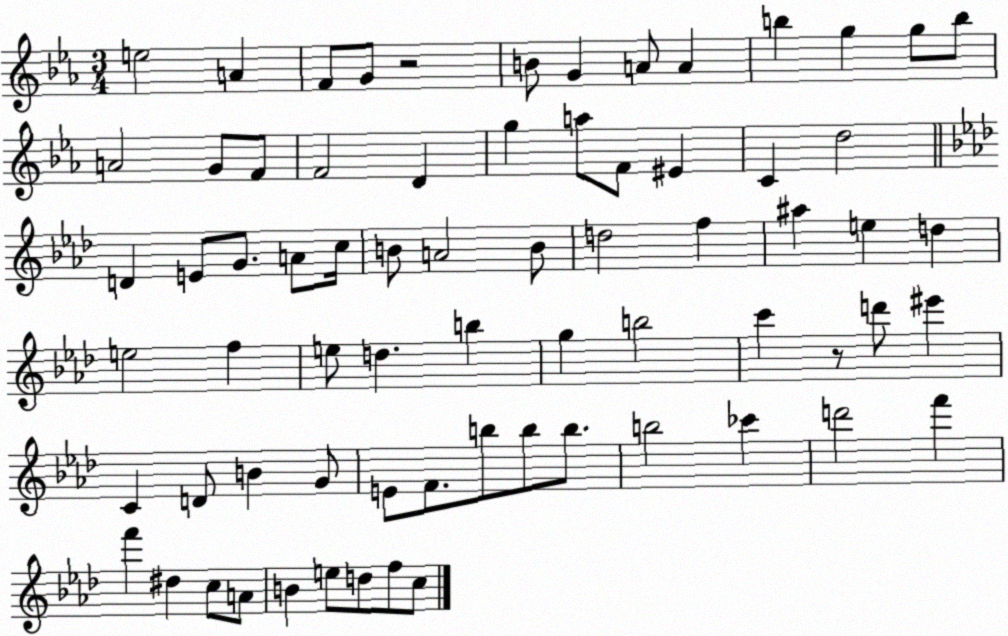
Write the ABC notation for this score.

X:1
T:
M:3/4
L:1/8
K:Eb
=e4 =A2 | F G z4 | =B G2 =A =A2 | =b2 g2 g =b |
=A4 G F | F4 D2 | g2 =a F ^E2 | C2 d4 ||
K:Fm
=D2 =E G3/2 =A c/2 | =B =A4 =B | =d4 f2 | ^a2 =e2 =d2 |
=e4 f2 | =e =d3 =b2 | g2 =b4 | c'2 z =d' ^e'2 |
C2 =D =B2 G | =E F3/2 =b =b =b3/2 | =b4 _c'2 | =d'4 f'2 |
f'2 ^d2 c =A | =B2 =e =d f c |]